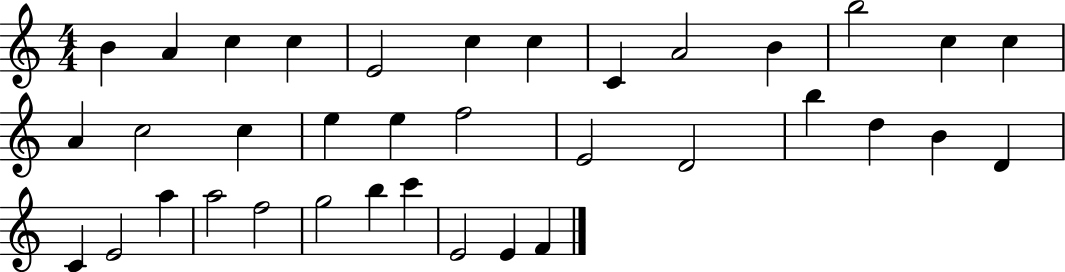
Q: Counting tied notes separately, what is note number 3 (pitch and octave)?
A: C5